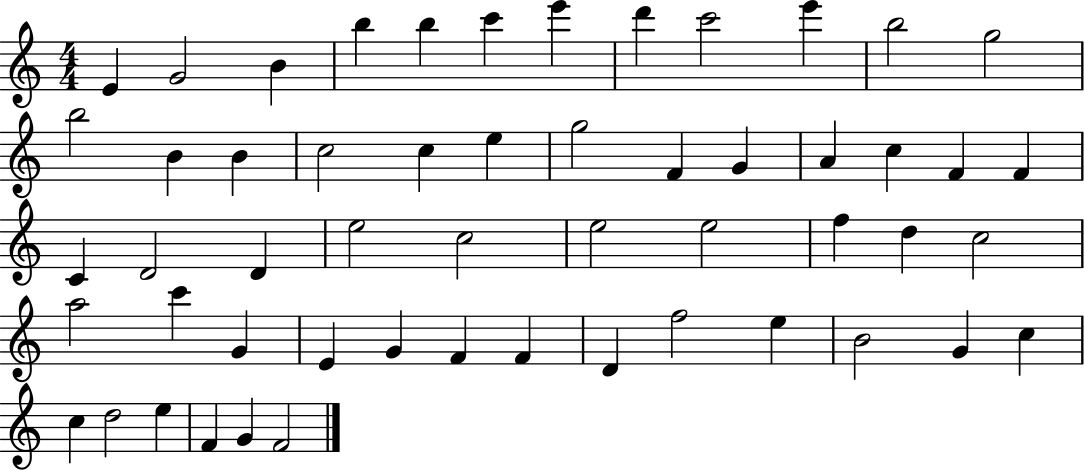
X:1
T:
M:4/4
L:1/8
K:C
E2 G4 B2 | b2 b2 c'2 e'2 | d'2 c'4 e'2 | b4 g4 |
b4 B2 B2 | c4 c2 e2 | g4 F2 G2 | A2 c2 F2 F2 |
C2 D4 D2 | e4 c4 | e4 e4 | f2 d2 c4 |
a4 c'2 G2 | E2 G2 F2 F2 | D2 f4 e2 | B4 G2 c2 |
c2 d4 e2 | F2 G2 F4 |]